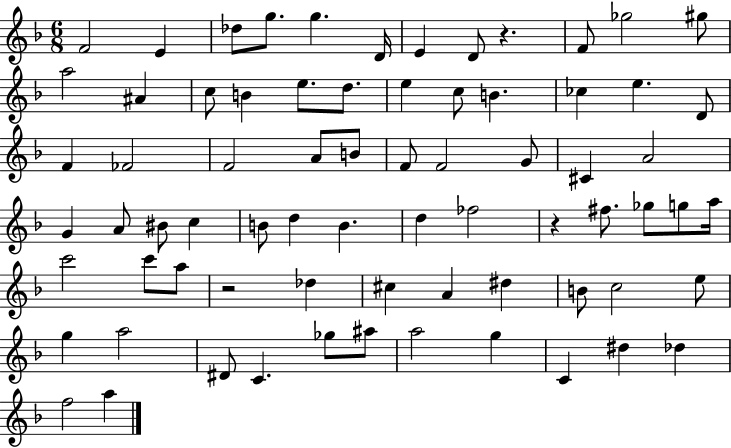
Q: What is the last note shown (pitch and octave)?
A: A5